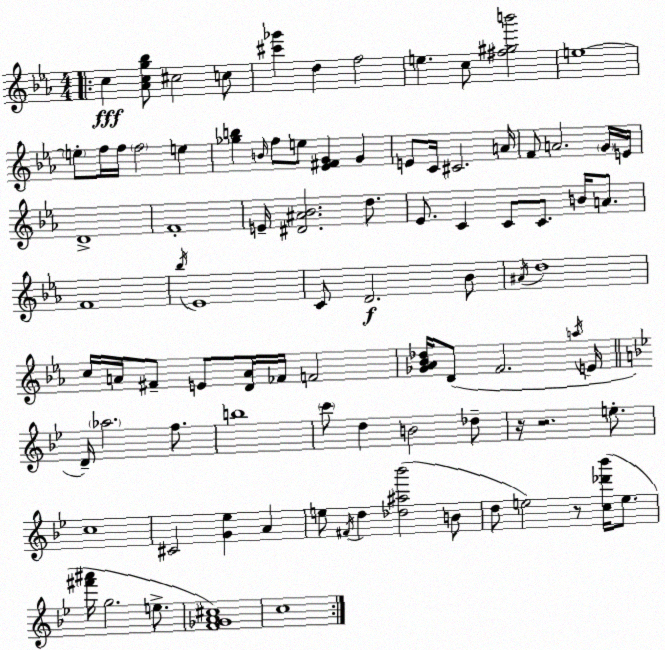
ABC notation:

X:1
T:
M:4/4
L:1/8
K:Cm
|: !fff!c2 [Acgb] ^c4 =c | [^c'_g']2 d2 f4 | =e3 c [^f^g=b']4 | =e8- |
.=e f/2 f/2 f4 =e2 | [_g=b]2 {=B/2} f =e [_E^F=G]2 =G2 | =E C/2 ^C6 =A/2 | F =A6 G/2 =E/2 |
!accent!D8 | .F8 | !tenuto!=E/2 [^D^AB]6 =d3/2 | E3/2 C2 C C3/2 =B/2 =A3/2 |
F8 | {/b/2} E8 | C !f!D6 B | {/^A/2} d8 |
c/2 =A/2 !tenuto!^F =E [D=A]/2 _F/2 =F4 | [_GAB_d]/2 (=D F6 {/=a/2} =E/2 ||
K:Bb
!tenuto!D/2) _a6 f3/2 | =b8 | c' d2 =B4 !tenuto!_d | z/2 z6 .=e3/2 |
c8 | ^C4 [Ge]2 A2 | =e {/^F/2} d2 ([_d^ab']4 =B | d =e4) z ([c_d'b']/2 =e3/2 |
[^f'^a']/2 g6 !accent!=e3/2 | [F_GA^c]8) | c8 :|